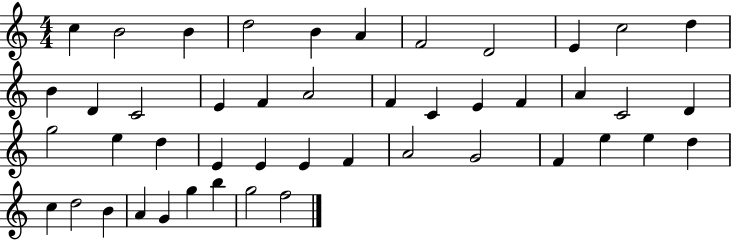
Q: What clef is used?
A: treble